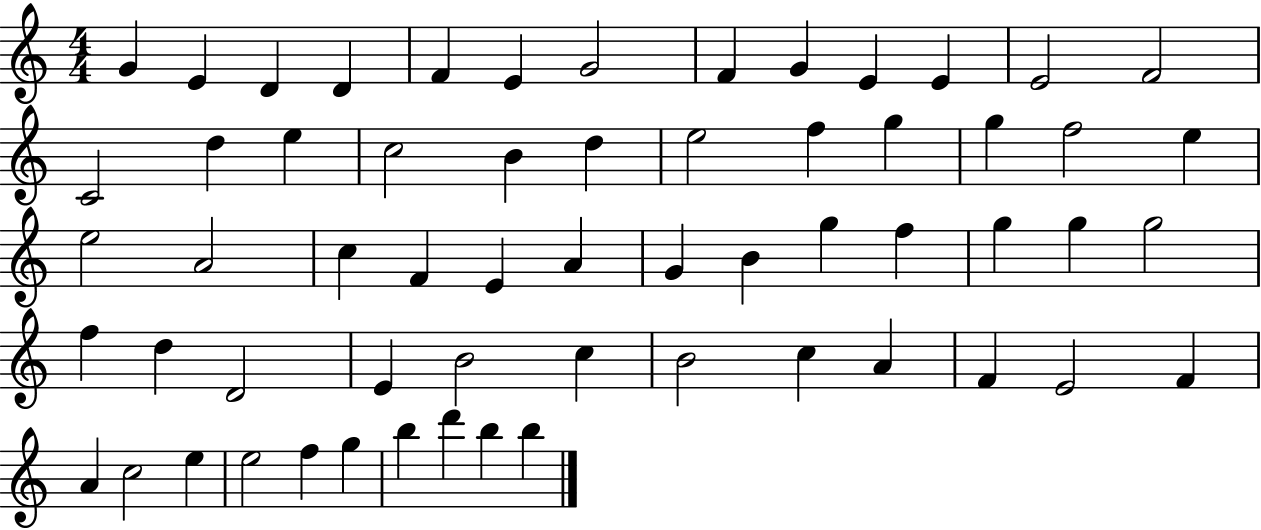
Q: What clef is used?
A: treble